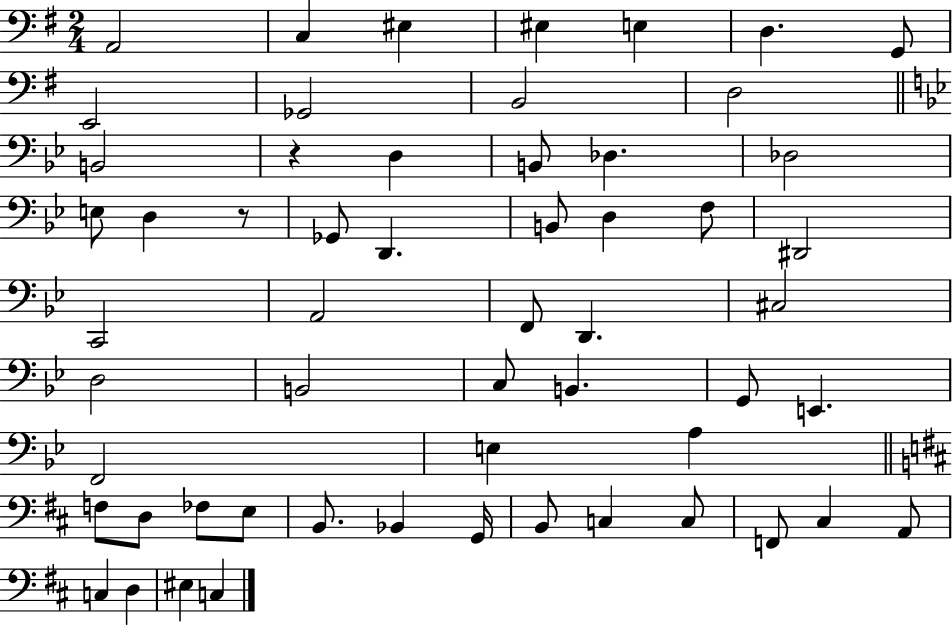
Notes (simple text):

A2/h C3/q E#3/q E#3/q E3/q D3/q. G2/e E2/h Gb2/h B2/h D3/h B2/h R/q D3/q B2/e Db3/q. Db3/h E3/e D3/q R/e Gb2/e D2/q. B2/e D3/q F3/e D#2/h C2/h A2/h F2/e D2/q. C#3/h D3/h B2/h C3/e B2/q. G2/e E2/q. F2/h E3/q A3/q F3/e D3/e Fb3/e E3/e B2/e. Bb2/q G2/s B2/e C3/q C3/e F2/e C#3/q A2/e C3/q D3/q E#3/q C3/q